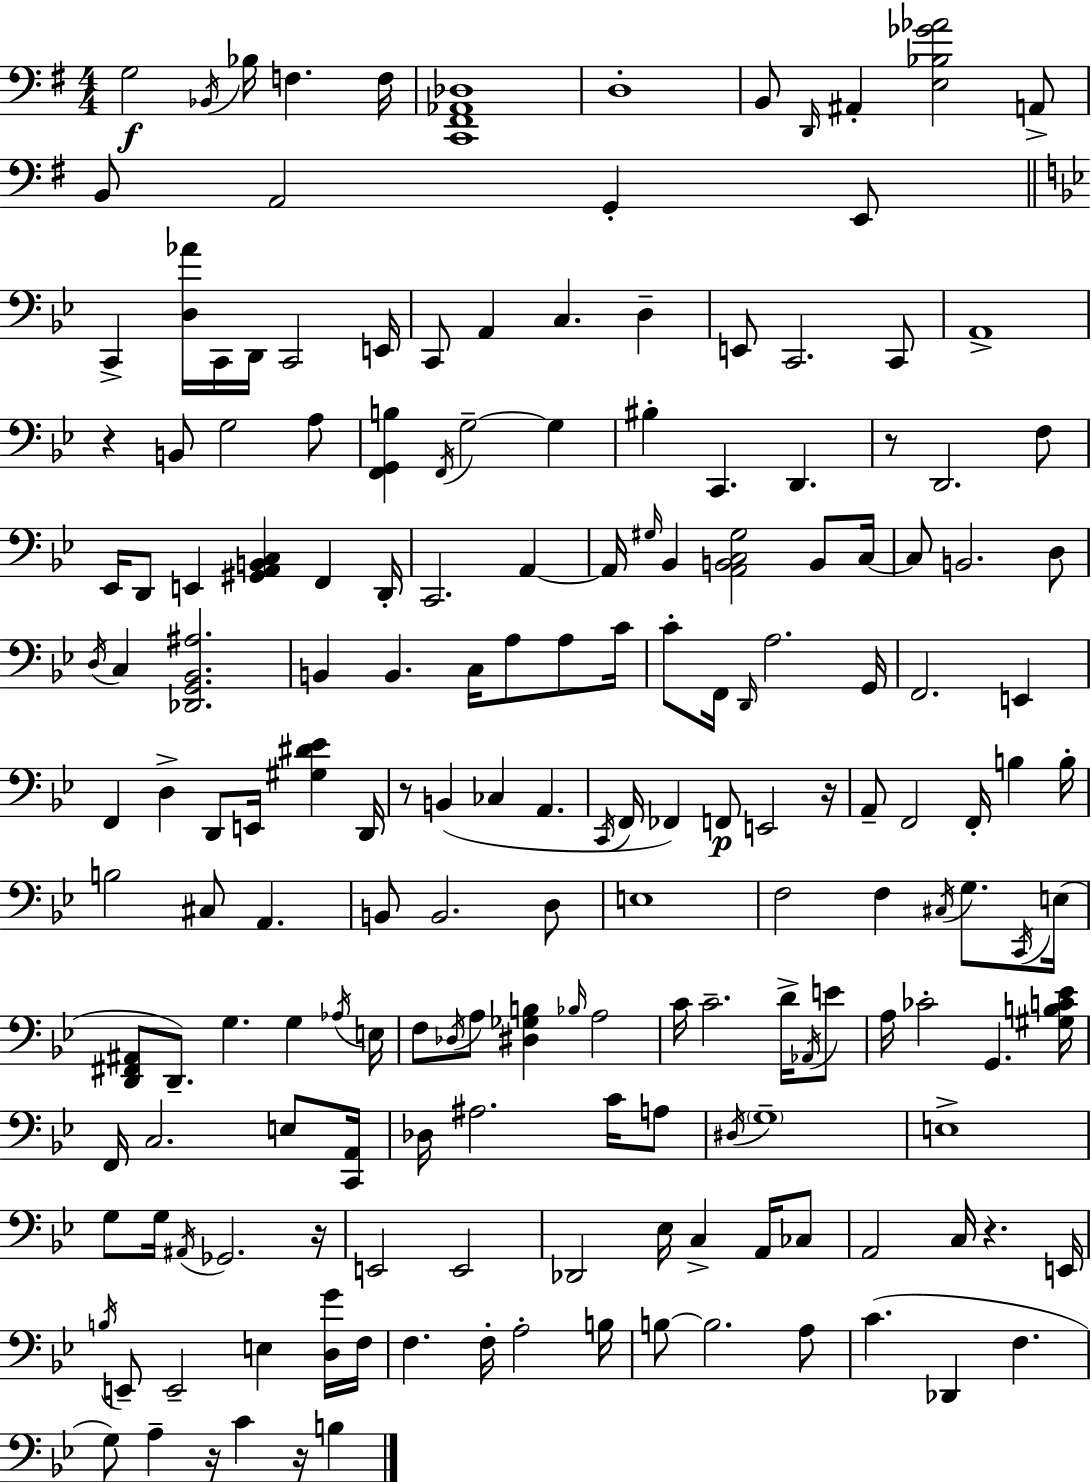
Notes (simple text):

G3/h {Bb2/s} Bb3/s F3/q. F3/s [C2,F#2,Ab2,Db3]/w D3/w B2/e {D2/s} A#2/q [E3,Bb3,Gb4,Ab4]/h A2/e B2/e A2/h G2/q E2/e C2/q [D3,Ab4]/s C2/s D2/s C2/h E2/s C2/e A2/q C3/q. D3/q E2/e C2/h. C2/e A2/w R/q B2/e G3/h A3/e [F2,G2,B3]/q {F2/s} G3/h G3/q B#3/q C2/q. D2/q. R/e D2/h. F3/e Eb2/s D2/e E2/q [G#2,A2,B2,C3]/q F2/q D2/s C2/h. A2/q A2/s {G#3/s} Bb2/q [A2,B2,C3,G#3]/h B2/e C3/s C3/e B2/h. D3/e {D3/s} C3/q [Db2,G2,Bb2,A#3]/h. B2/q B2/q. C3/s A3/e A3/e C4/s C4/e F2/s {D2/s} A3/h. G2/s F2/h. E2/q F2/q D3/q D2/e E2/s [G#3,D#4,Eb4]/q D2/s R/e B2/q Cb3/q A2/q. {C2/s} F2/s Fb2/q F2/e E2/h R/s A2/e F2/h F2/s B3/q B3/s B3/h C#3/e A2/q. B2/e B2/h. D3/e E3/w F3/h F3/q {C#3/s} G3/e. {C2/s} E3/s [D2,F#2,A#2]/e D2/e. G3/q. G3/q {Ab3/s} E3/s F3/e {Db3/s} A3/e [D#3,Gb3,B3]/q {Bb3/s} A3/h C4/s C4/h. D4/s {Ab2/s} E4/e A3/s Cb4/h G2/q. [G#3,B3,C4,Eb4]/s F2/s C3/h. E3/e [C2,A2]/s Db3/s A#3/h. C4/s A3/e {D#3/s} G3/w E3/w G3/e G3/s {A#2/s} Gb2/h. R/s E2/h E2/h Db2/h Eb3/s C3/q A2/s Cb3/e A2/h C3/s R/q. E2/s {B3/s} E2/e E2/h E3/q [D3,G4]/s F3/s F3/q. F3/s A3/h B3/s B3/e B3/h. A3/e C4/q. Db2/q F3/q. G3/e A3/q R/s C4/q R/s B3/q